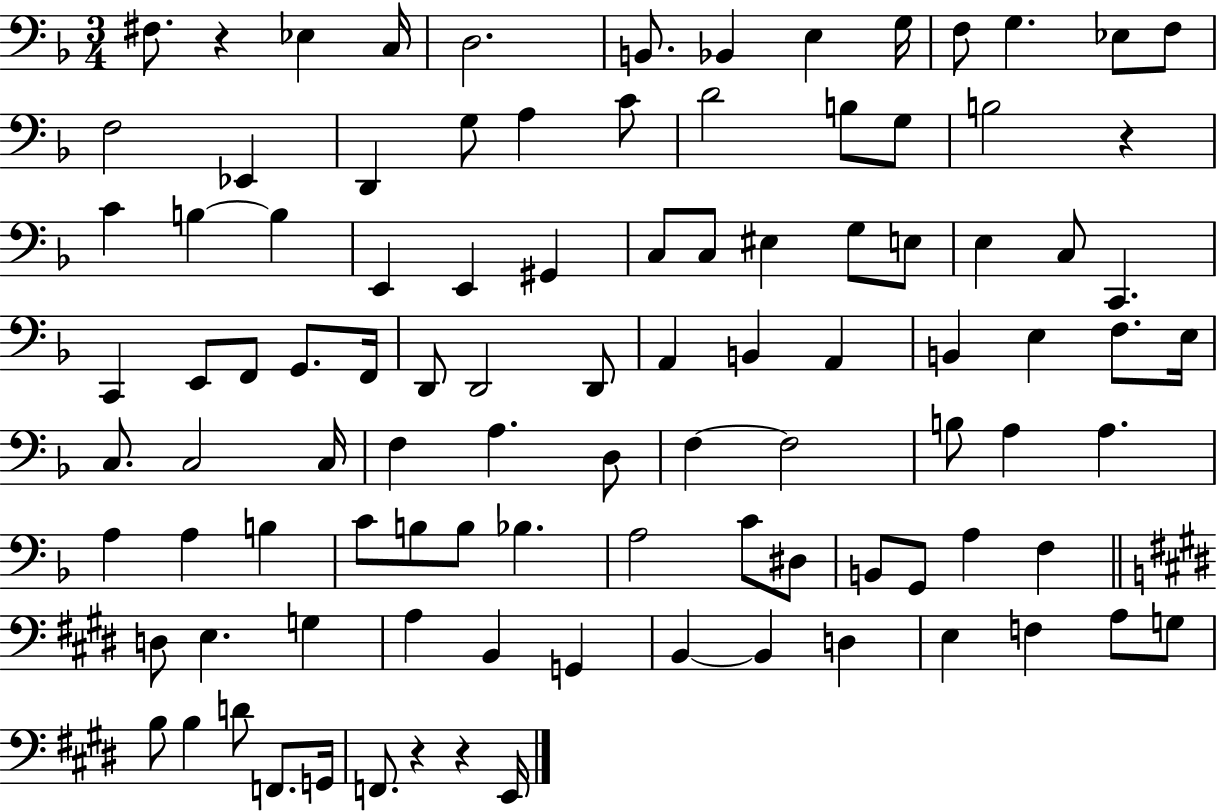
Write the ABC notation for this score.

X:1
T:
M:3/4
L:1/8
K:F clef=bass
^F,3/2 z2 _E,2 C,/2 | D,6 | =B,,3/2 _B,,2 E,2 G,/2 | F, G,3 _E, F, |
F,4 _E,,2 | D,,2 G, A,2 C | D4 =B, G, | =B,4 z2 |
C2 =B,2- =B,2 | E,,2 E,,2 ^G,,2 | C, C, ^E,2 G, =E, | E,2 C, C,,3 |
C,,2 E,, F,, G,,3/2 F,,/2 | D,, D,,4 D,, | A,,2 =B,,2 A,,2 | =B,,2 E,2 F,3/2 E,/2 |
C,3/2 C,4 C,/2 | F,2 A,3 D, | F,2- F,4 | =B, A,2 A,3 |
A,2 A,2 =B,2 | C =B, =B, _B,3 | A,4 C ^D, | =B,, G,, A,2 F,2 ||
K:E clef=bass
=D, E,3 =G,2 | A,2 B,,2 =G,,2 | B,,2- B,,2 =D,2 | E,2 =F,2 A, =G, |
B, B,2 =D =F,,3/2 =G,,/2 | =F,,3/2 z2 z2 E,,/2 |]